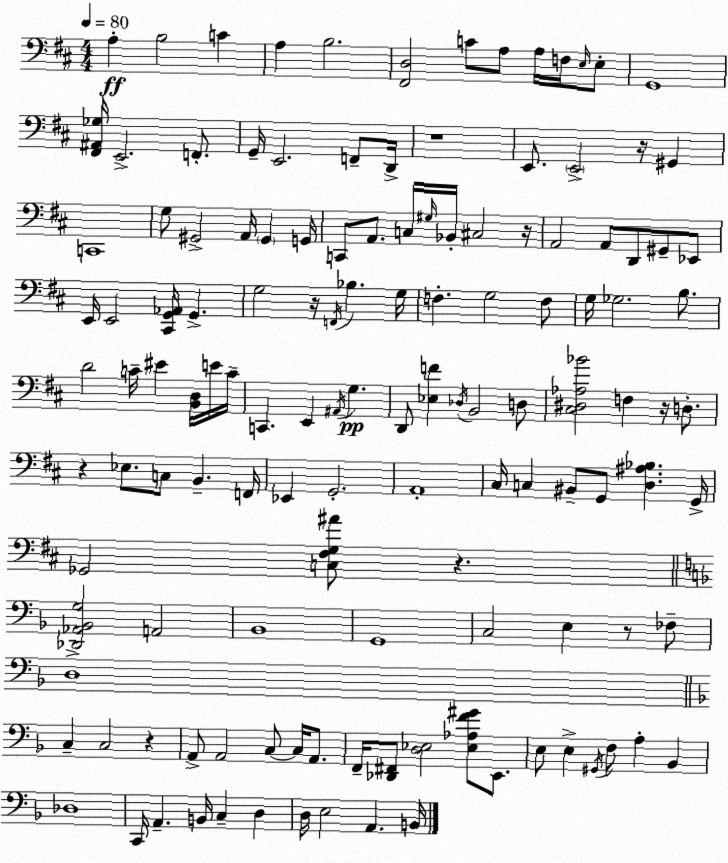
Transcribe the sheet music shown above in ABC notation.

X:1
T:
M:4/4
L:1/8
Q:1/4=80
K:D clef=bass
!ff!.A,2 B,4 =C2 | A,2 B,6 | [F,,D,]4 =C A, A,/2 =F,/2 {E,/2} .E, | G,,8 |
[F,,^A,,_G,]/2 !accent!E,,6 .=F,,3/2 | !tenuto!G,,/2 E,,6 !tenuto!=F,, !accent!D,,/2 | z8 | E,,3/2 !accent!E,,4 z/2 ^G,,2 |
=C,,8 | G, !accent!^G,,4 A,,/2 ^G,,2 =G,,/2 | =C,, A,,3/2 =C,/2 {^G,/2} ._B,,/2 ^C,4 z/2 | A,,4 A,, D,, !tenuto!^G,, _E,, |
E,,/2 E,,4 [C,,G,,_A,,]/2 !accent!G,,3 | G,4 z/2 {/=F,,/2} _B,3 G,/2 | .=F,3 G,4 =F, | G,/2 _G,6 B,3/2 |
D4 !tenuto!=C/2 ^E2 [B,,D,]/2 =E/2 !tenuto!=C/2 | =C,,3 E,,2 {/^A,,/2} !pp!G,3 | D,, [_E,=F]2 {/_D,/2} B,,4 =D, | [C,^D,_A,_B]4 =F,2 z/2 .=D,3/2 |
z2 _E,3/2 =C, !tenuto!B,,3 =F,,/2 | _E,,2 .G,,6 | .A,,8 | C,/2 =C,2 !tenuto!^B,, G,, [D,^A,_B,]3 !accent!G,,/2 |
_G,,4 [=C,F,=G,^A] z3 ||
K:F clef=bass
[_D,,_A,,B,,G,]4 =A,,4 | B,,8 | G,,8 | C,4 E,2 z !tenuto!_F, |
!accent!D,8 ||
K:F clef=bass
!tenuto!C,2 C,4 z2 | !accent!A,, A,,4 C,- C,/2 A,,3/2 | !tenuto!F,,/2 [_D,,^F,,] [=D,_E,]4 [_E,_A,=F^G] =E,,3/2 | E, !accent!E,2 {/^G,,/2} F, .A,2 B,,2 |
_D,8 | C,,/2 !tenuto!A,,3 =B,,/2 !tenuto!C,2 D,2 | D,/2 E,4 A,,3 =B,,/2 |]